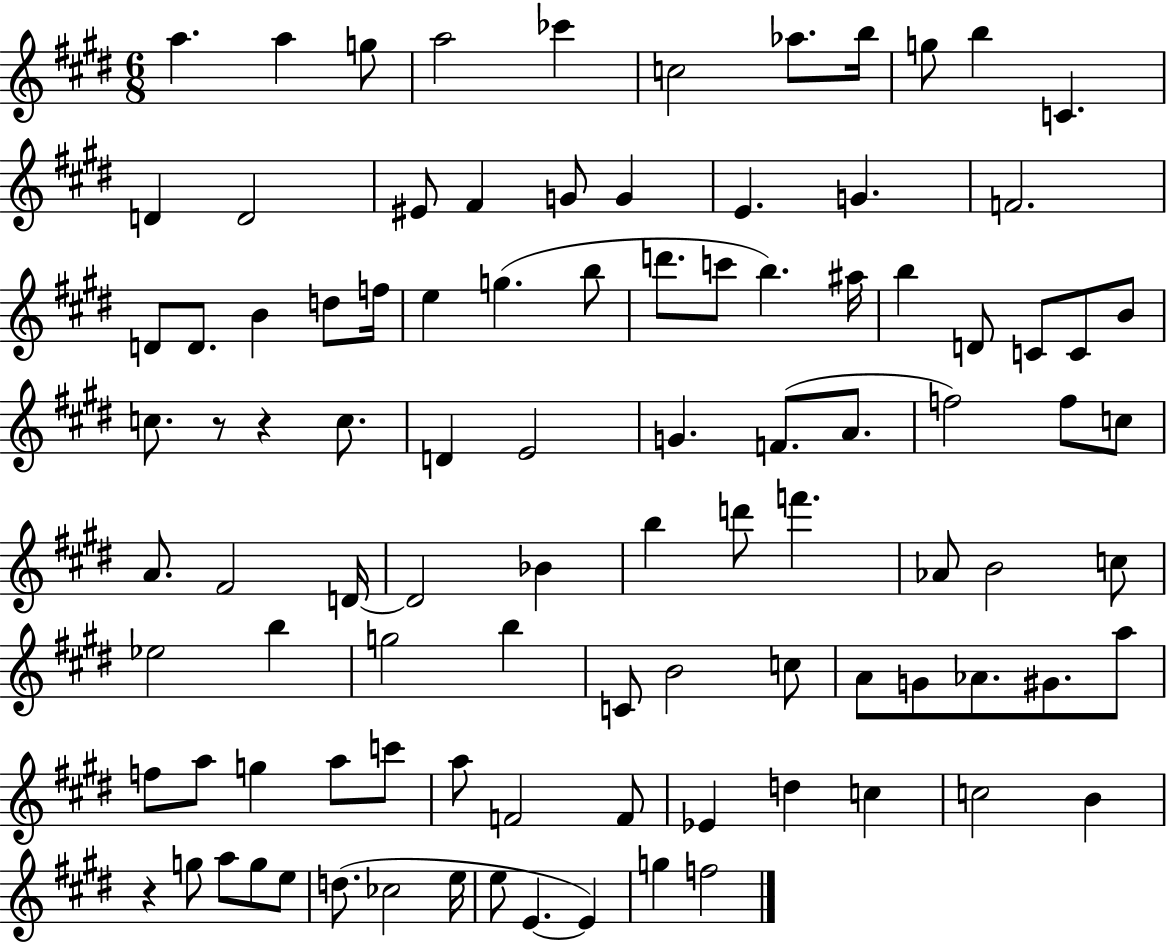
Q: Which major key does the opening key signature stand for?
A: E major